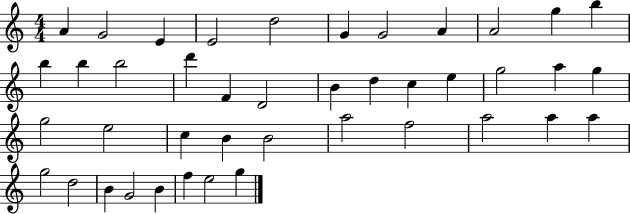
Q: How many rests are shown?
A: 0